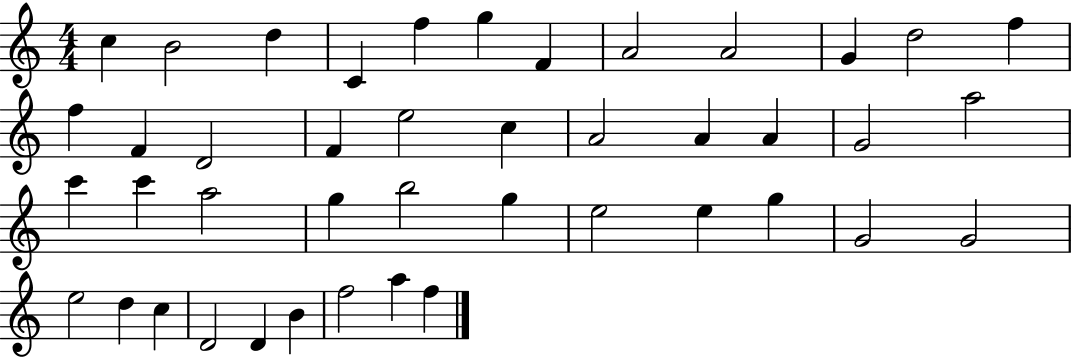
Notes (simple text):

C5/q B4/h D5/q C4/q F5/q G5/q F4/q A4/h A4/h G4/q D5/h F5/q F5/q F4/q D4/h F4/q E5/h C5/q A4/h A4/q A4/q G4/h A5/h C6/q C6/q A5/h G5/q B5/h G5/q E5/h E5/q G5/q G4/h G4/h E5/h D5/q C5/q D4/h D4/q B4/q F5/h A5/q F5/q